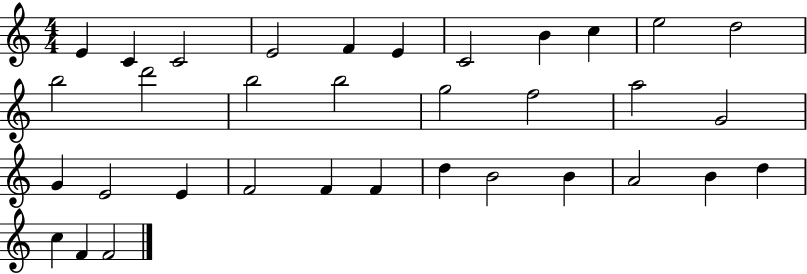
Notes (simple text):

E4/q C4/q C4/h E4/h F4/q E4/q C4/h B4/q C5/q E5/h D5/h B5/h D6/h B5/h B5/h G5/h F5/h A5/h G4/h G4/q E4/h E4/q F4/h F4/q F4/q D5/q B4/h B4/q A4/h B4/q D5/q C5/q F4/q F4/h